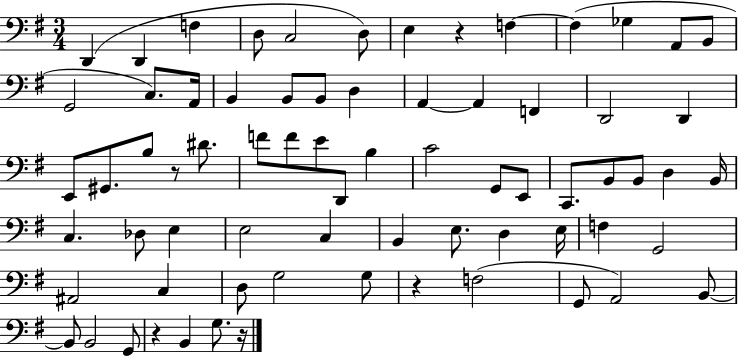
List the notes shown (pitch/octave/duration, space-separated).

D2/q D2/q F3/q D3/e C3/h D3/e E3/q R/q F3/q F3/q Gb3/q A2/e B2/e G2/h C3/e. A2/s B2/q B2/e B2/e D3/q A2/q A2/q F2/q D2/h D2/q E2/e G#2/e. B3/e R/e D#4/e. F4/e F4/e E4/e D2/e B3/q C4/h G2/e E2/e C2/e. B2/e B2/e D3/q B2/s C3/q. Db3/e E3/q E3/h C3/q B2/q E3/e. D3/q E3/s F3/q G2/h A#2/h C3/q D3/e G3/h G3/e R/q F3/h G2/e A2/h B2/e B2/e B2/h G2/e R/q B2/q G3/e. R/s